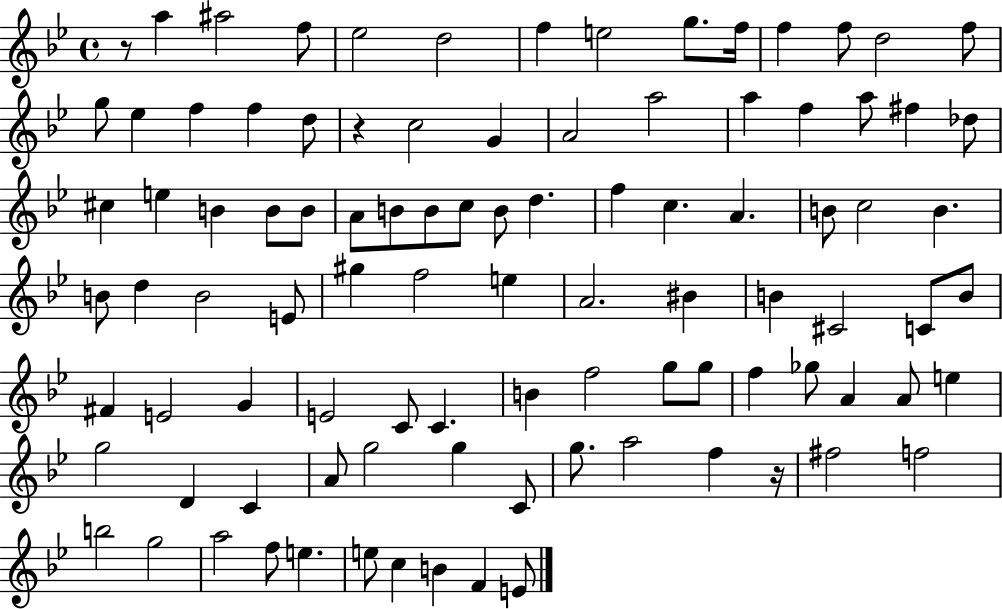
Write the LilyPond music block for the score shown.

{
  \clef treble
  \time 4/4
  \defaultTimeSignature
  \key bes \major
  r8 a''4 ais''2 f''8 | ees''2 d''2 | f''4 e''2 g''8. f''16 | f''4 f''8 d''2 f''8 | \break g''8 ees''4 f''4 f''4 d''8 | r4 c''2 g'4 | a'2 a''2 | a''4 f''4 a''8 fis''4 des''8 | \break cis''4 e''4 b'4 b'8 b'8 | a'8 b'8 b'8 c''8 b'8 d''4. | f''4 c''4. a'4. | b'8 c''2 b'4. | \break b'8 d''4 b'2 e'8 | gis''4 f''2 e''4 | a'2. bis'4 | b'4 cis'2 c'8 b'8 | \break fis'4 e'2 g'4 | e'2 c'8 c'4. | b'4 f''2 g''8 g''8 | f''4 ges''8 a'4 a'8 e''4 | \break g''2 d'4 c'4 | a'8 g''2 g''4 c'8 | g''8. a''2 f''4 r16 | fis''2 f''2 | \break b''2 g''2 | a''2 f''8 e''4. | e''8 c''4 b'4 f'4 e'8 | \bar "|."
}